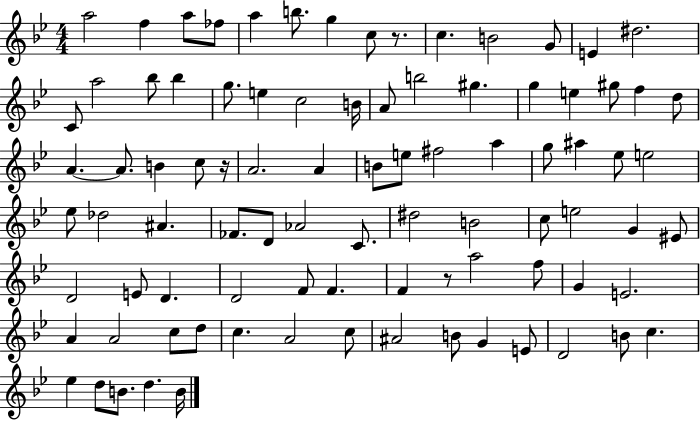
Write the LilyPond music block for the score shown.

{
  \clef treble
  \numericTimeSignature
  \time 4/4
  \key bes \major
  a''2 f''4 a''8 fes''8 | a''4 b''8. g''4 c''8 r8. | c''4. b'2 g'8 | e'4 dis''2. | \break c'8 a''2 bes''8 bes''4 | g''8. e''4 c''2 b'16 | a'8 b''2 gis''4. | g''4 e''4 gis''8 f''4 d''8 | \break a'4.~ a'8. b'4 c''8 r16 | a'2. a'4 | b'8 e''8 fis''2 a''4 | g''8 ais''4 ees''8 e''2 | \break ees''8 des''2 ais'4. | fes'8. d'8 aes'2 c'8. | dis''2 b'2 | c''8 e''2 g'4 eis'8 | \break d'2 e'8 d'4. | d'2 f'8 f'4. | f'4 r8 a''2 f''8 | g'4 e'2. | \break a'4 a'2 c''8 d''8 | c''4. a'2 c''8 | ais'2 b'8 g'4 e'8 | d'2 b'8 c''4. | \break ees''4 d''8 b'8. d''4. b'16 | \bar "|."
}